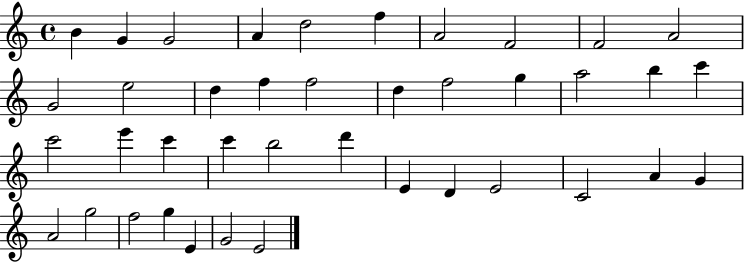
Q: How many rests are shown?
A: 0